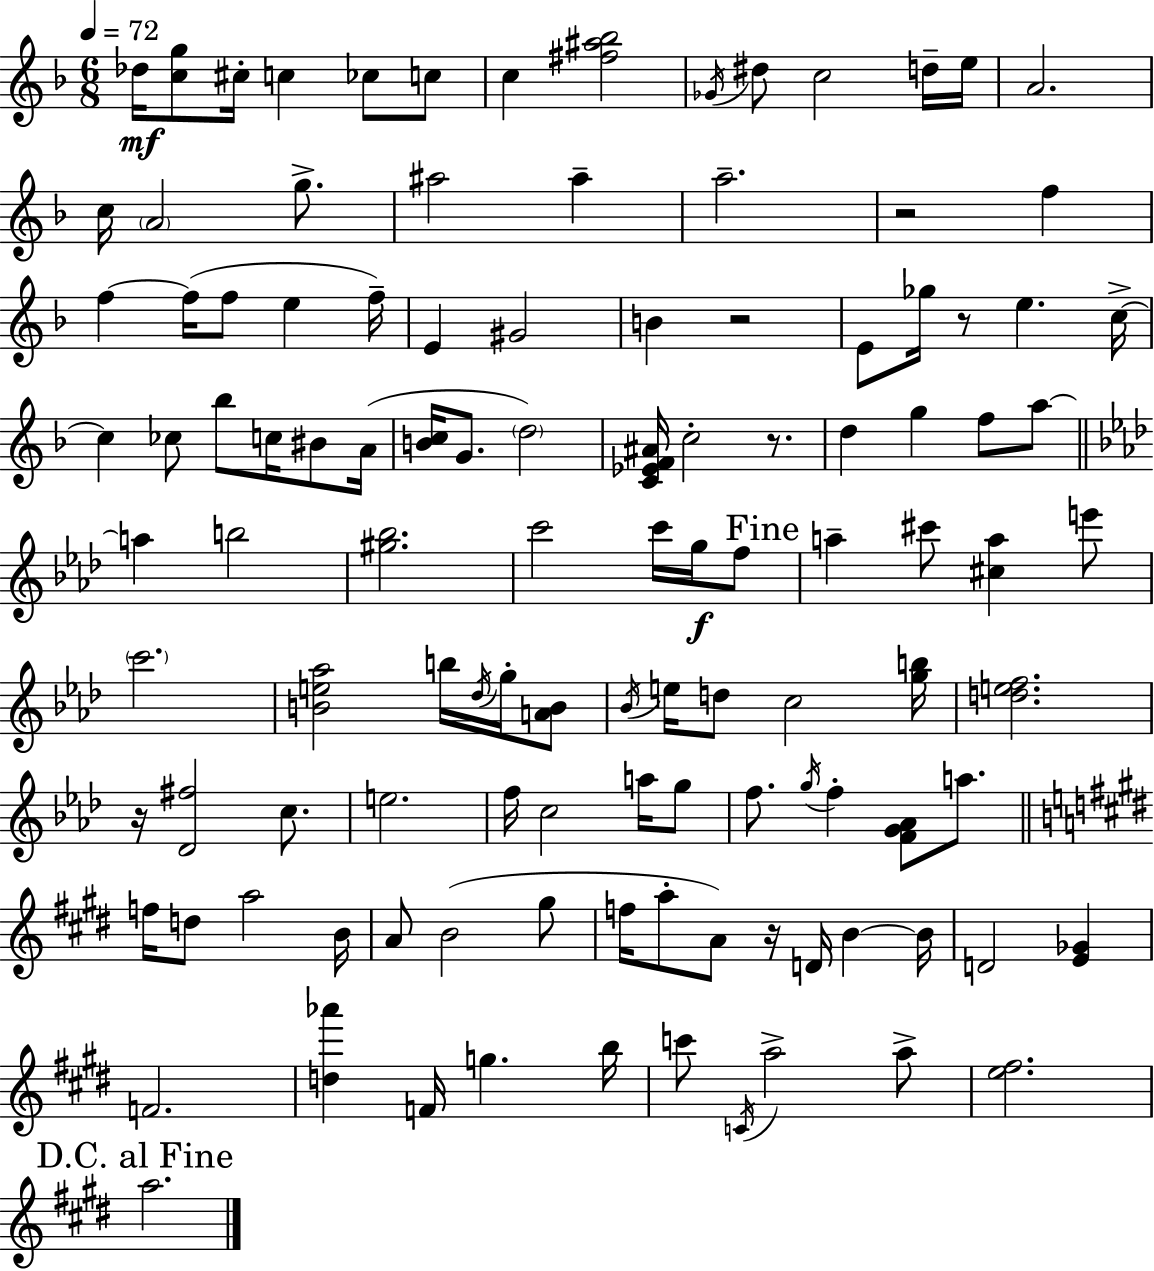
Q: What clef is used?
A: treble